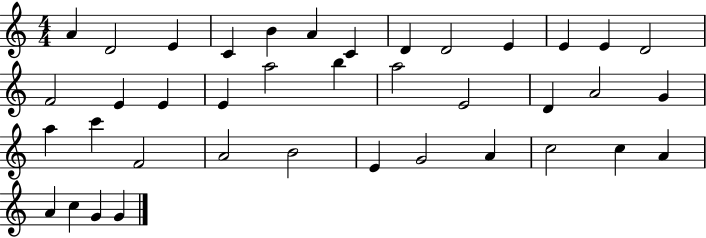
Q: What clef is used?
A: treble